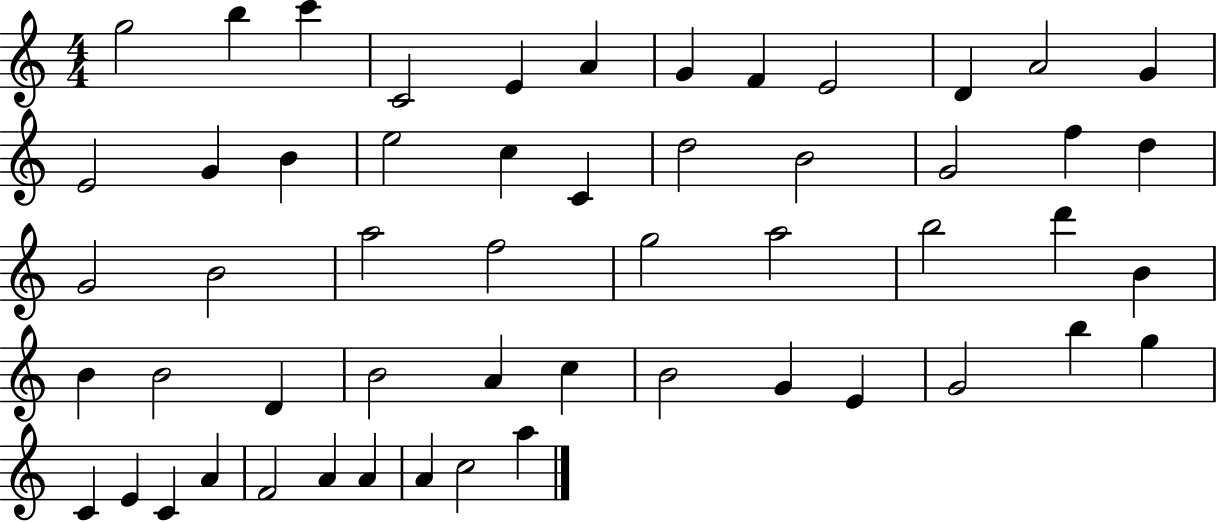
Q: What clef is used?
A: treble